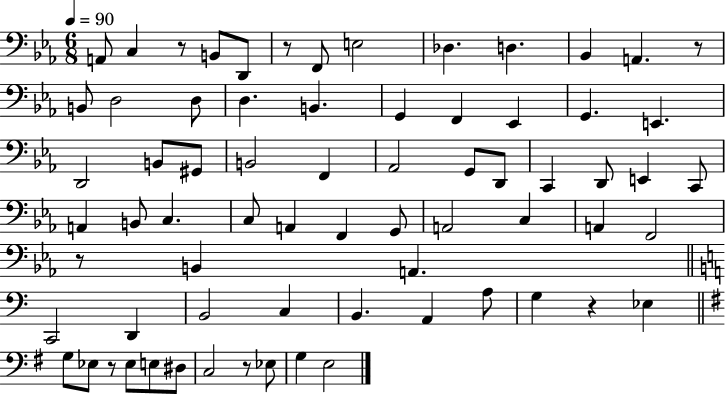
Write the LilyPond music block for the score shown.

{
  \clef bass
  \numericTimeSignature
  \time 6/8
  \key ees \major
  \tempo 4 = 90
  a,8 c4 r8 b,8 d,8 | r8 f,8 e2 | des4. d4. | bes,4 a,4. r8 | \break b,8 d2 d8 | d4. b,4. | g,4 f,4 ees,4 | g,4. e,4. | \break d,2 b,8 gis,8 | b,2 f,4 | aes,2 g,8 d,8 | c,4 d,8 e,4 c,8 | \break a,4 b,8 c4. | c8 a,4 f,4 g,8 | a,2 c4 | a,4 f,2 | \break r8 b,4 a,4. | \bar "||" \break \key a \minor c,2 d,4 | b,2 c4 | b,4. a,4 a8 | g4 r4 ees4 | \break \bar "||" \break \key e \minor g8 ees8 r8 ees8 e8 dis8 | c2 r8 ees8 | g4 e2 | \bar "|."
}